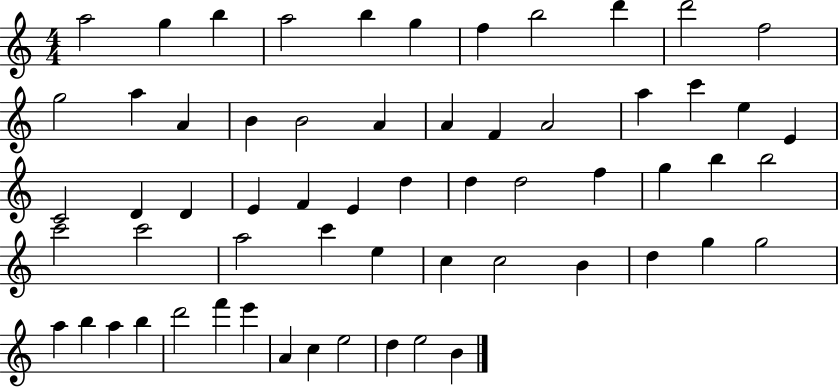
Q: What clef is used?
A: treble